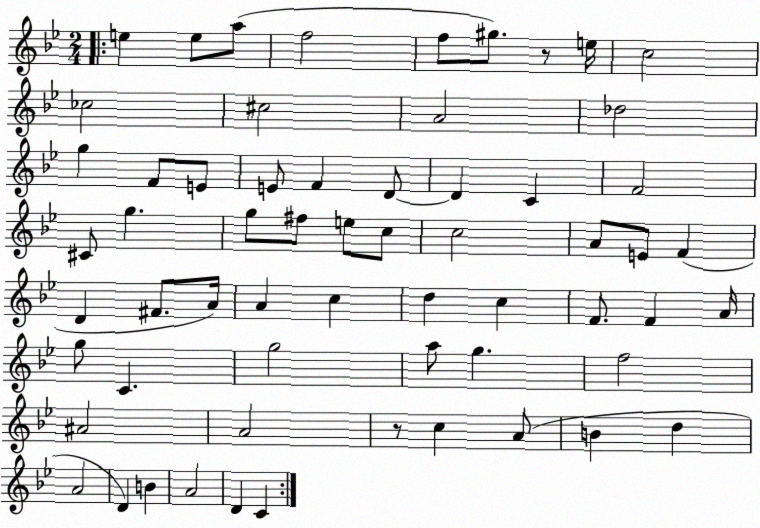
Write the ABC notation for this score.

X:1
T:
M:2/4
L:1/8
K:Bb
|: =e2 =e (a | f4 | f ^g3/2) z =e/2 | c4 |
_c4 | ^c4 | A4 | _d4 |
g2 F =E | =E F2 D- | D2 C2 | F4 |
^C g3 | g ^f =e c | c4 | A =E (F2 |
D2 ^F3/2 A/2) | A2 c2 | d2 c2 | F3/2 F2 A/2 |
g C3 | g4 | a g3 | f4 |
^A4 | A4 | z c2 (A | =B2 d2 |
A4 | D2) =B2 | A4 | D2 C2 :|